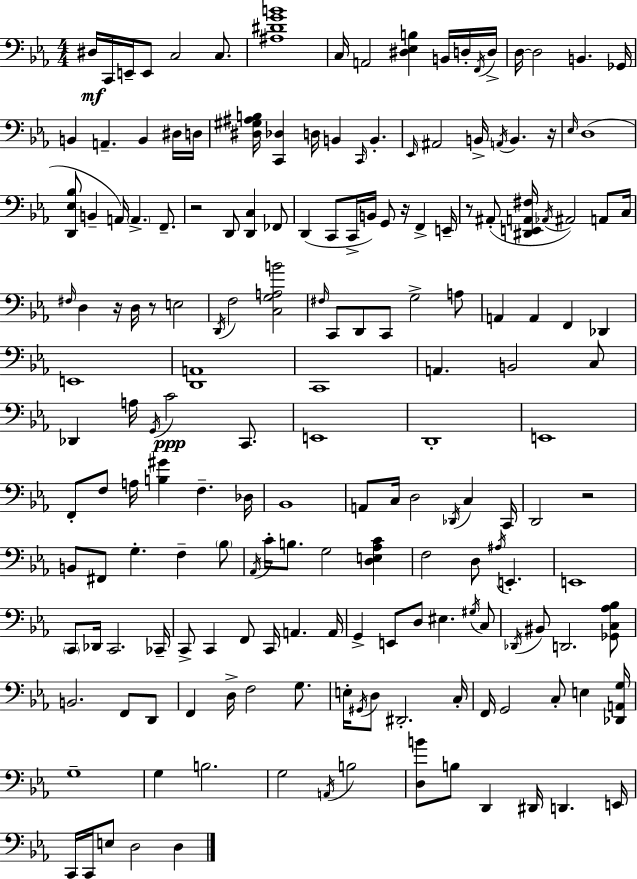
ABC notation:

X:1
T:
M:4/4
L:1/8
K:Cm clef=bass
!mf!^D,/2 C,,/2 !tenuto!=E,,/2 =E,, C,4 C,3/2 | [^A,^DG=B]8 | C,/2 =A,,4 [^D,E,=B,]2 =B,,/2 .=D,/2 {/F,,/2} !accent!=D,/2 | D,/2- D,4 =B,,3 _G,,/2 |
=B,,2 !tenuto!=A,,3 =B,,2 ^D,/2 =D,/2 | [^D,^G,^A,=B,]/2 [C,,_D,]2 =D,/2 =B,,2 {C,,/2} .=B,,3 | {E,,/2} ^A,,4 !accent!=B,,/2 {/=A,,/2} =B,,3 z/2 | {E,/2} (D,8 |
[D,,E,B,] !tenuto!=B,,2 =A,,/2) !accent!=A,,3 !tenuto!F,,3/2 | z4 D,, [D,,C,]2 _F,, | (D,,2 C,, !accent!C,,/2 =B,,/2) G,, z/2 !accent!F,,2 !tenuto!=E,,/2 | z (.^A,, [^D,,=E,,=A,,^F,]/2 {/_A,,/2} ^A,,4) =A,, C,/2 |
{^F,/2} D,2 z/2 D,/2 z =E,4 | {/D,,/2} F,4 [C,G,=A,=B]4 | {^F,/2} C,, D,, C,, !accent!G,4 =A, | =A,,2 =A,,2 F,,2 _D,,2 |
=E,,8 | [D,,=A,,]8 | C,,8 | =A,,3 =B,,4 C, |
_D,,2 =A,/2 {/G,,/2} !ppp!C4 C,,3/2 | =E,,8 | .D,,8 | =E,,8 |
.F,, F, =A,/2 [=B,^G]2 !tenuto!F,3 _D,/2 | B,,8 | =A,, C,/2 D,4 {/_D,,/2} C,2 C,,/2 | D,,4 z4 |
=B,, ^F,, .G,3 !tenuto!=F,2 _B, | {/A,,/2} .C/2 =B,3/2 G,4 [D,=E,A,C]2 | F,4 D, {/^A,/2} .=E,,3 | =E,,8 |
C,, _D,,/2 C,,6 !tenuto!_C,,/2 | !accent!C,, C,,2 F,, C,,/2 =A,,3 =A,,/2 | !accent!G,,2 =E,, D, ^E,3 {/^G,/2} C, | {/_D,,/2} ^B,, =D,,6 [_G,,C,A,_B,] |
=B,,6 F,, D,, | F,,2 !accent!D,/2 F,4 G,3/2 | .=E,/2 {/^G,,/2} D, .^D,,6 .C,/2 | F,,/2 G,,4 .C, =E,2 [_D,,=A,,G,]/2 |
!tenuto!G,8 | G,2 =B,6 | G,4 {/=A,,/2} =B,4 | [D,=B] =B, D,,2 ^D,,/2 =D,,3 =E,,/2 |
C,,/2 C,,/2 =E, D,4 D,2 |]